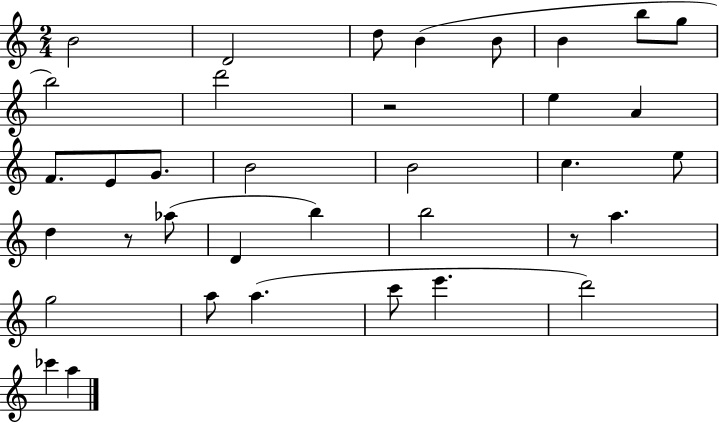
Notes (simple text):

B4/h D4/h D5/e B4/q B4/e B4/q B5/e G5/e B5/h D6/h R/h E5/q A4/q F4/e. E4/e G4/e. B4/h B4/h C5/q. E5/e D5/q R/e Ab5/e D4/q B5/q B5/h R/e A5/q. G5/h A5/e A5/q. C6/e E6/q. D6/h Cb6/q A5/q